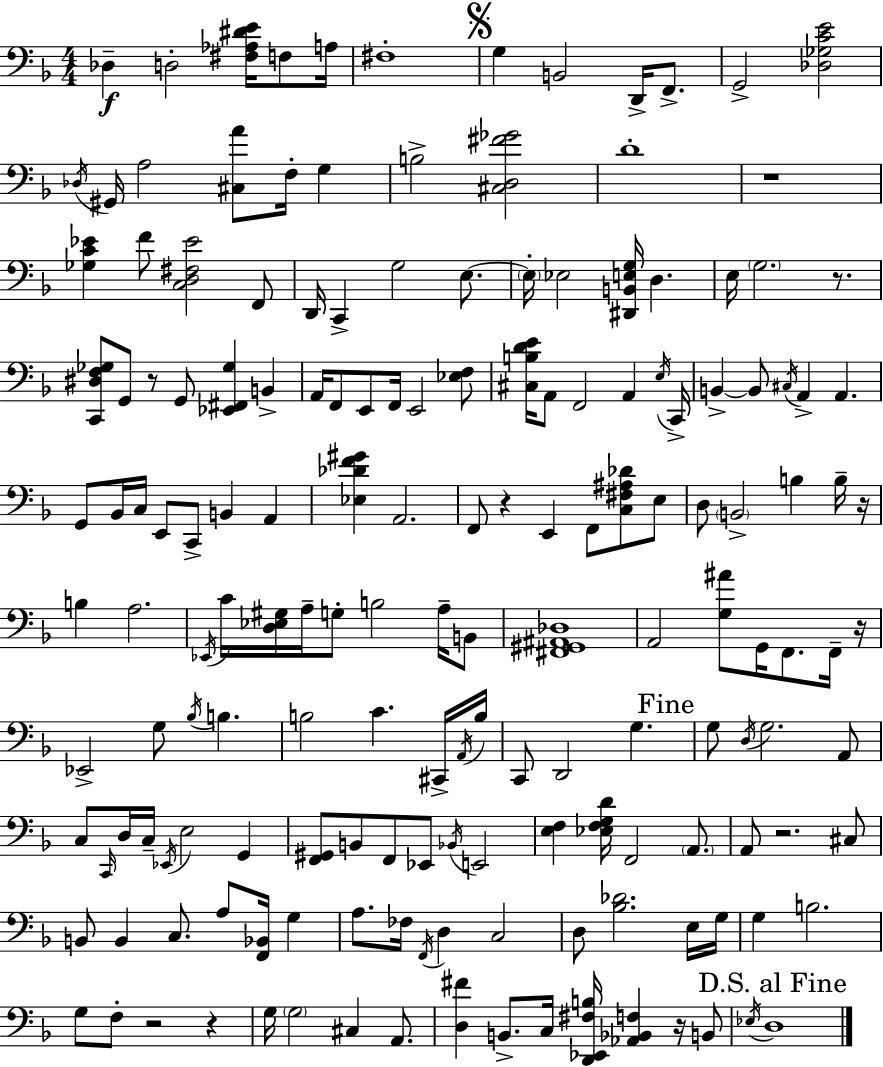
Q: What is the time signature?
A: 4/4